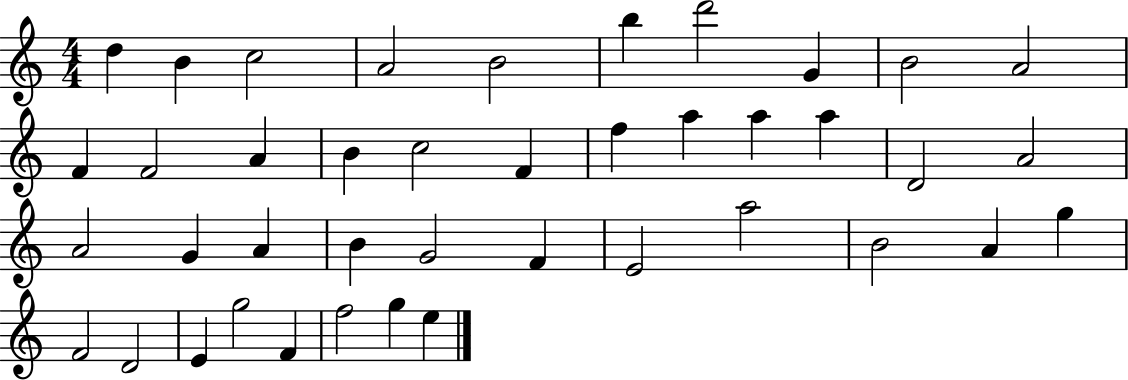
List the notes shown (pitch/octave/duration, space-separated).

D5/q B4/q C5/h A4/h B4/h B5/q D6/h G4/q B4/h A4/h F4/q F4/h A4/q B4/q C5/h F4/q F5/q A5/q A5/q A5/q D4/h A4/h A4/h G4/q A4/q B4/q G4/h F4/q E4/h A5/h B4/h A4/q G5/q F4/h D4/h E4/q G5/h F4/q F5/h G5/q E5/q